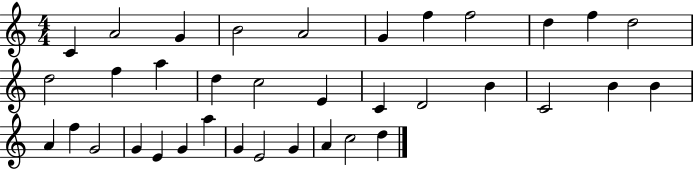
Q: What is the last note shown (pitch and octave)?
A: D5